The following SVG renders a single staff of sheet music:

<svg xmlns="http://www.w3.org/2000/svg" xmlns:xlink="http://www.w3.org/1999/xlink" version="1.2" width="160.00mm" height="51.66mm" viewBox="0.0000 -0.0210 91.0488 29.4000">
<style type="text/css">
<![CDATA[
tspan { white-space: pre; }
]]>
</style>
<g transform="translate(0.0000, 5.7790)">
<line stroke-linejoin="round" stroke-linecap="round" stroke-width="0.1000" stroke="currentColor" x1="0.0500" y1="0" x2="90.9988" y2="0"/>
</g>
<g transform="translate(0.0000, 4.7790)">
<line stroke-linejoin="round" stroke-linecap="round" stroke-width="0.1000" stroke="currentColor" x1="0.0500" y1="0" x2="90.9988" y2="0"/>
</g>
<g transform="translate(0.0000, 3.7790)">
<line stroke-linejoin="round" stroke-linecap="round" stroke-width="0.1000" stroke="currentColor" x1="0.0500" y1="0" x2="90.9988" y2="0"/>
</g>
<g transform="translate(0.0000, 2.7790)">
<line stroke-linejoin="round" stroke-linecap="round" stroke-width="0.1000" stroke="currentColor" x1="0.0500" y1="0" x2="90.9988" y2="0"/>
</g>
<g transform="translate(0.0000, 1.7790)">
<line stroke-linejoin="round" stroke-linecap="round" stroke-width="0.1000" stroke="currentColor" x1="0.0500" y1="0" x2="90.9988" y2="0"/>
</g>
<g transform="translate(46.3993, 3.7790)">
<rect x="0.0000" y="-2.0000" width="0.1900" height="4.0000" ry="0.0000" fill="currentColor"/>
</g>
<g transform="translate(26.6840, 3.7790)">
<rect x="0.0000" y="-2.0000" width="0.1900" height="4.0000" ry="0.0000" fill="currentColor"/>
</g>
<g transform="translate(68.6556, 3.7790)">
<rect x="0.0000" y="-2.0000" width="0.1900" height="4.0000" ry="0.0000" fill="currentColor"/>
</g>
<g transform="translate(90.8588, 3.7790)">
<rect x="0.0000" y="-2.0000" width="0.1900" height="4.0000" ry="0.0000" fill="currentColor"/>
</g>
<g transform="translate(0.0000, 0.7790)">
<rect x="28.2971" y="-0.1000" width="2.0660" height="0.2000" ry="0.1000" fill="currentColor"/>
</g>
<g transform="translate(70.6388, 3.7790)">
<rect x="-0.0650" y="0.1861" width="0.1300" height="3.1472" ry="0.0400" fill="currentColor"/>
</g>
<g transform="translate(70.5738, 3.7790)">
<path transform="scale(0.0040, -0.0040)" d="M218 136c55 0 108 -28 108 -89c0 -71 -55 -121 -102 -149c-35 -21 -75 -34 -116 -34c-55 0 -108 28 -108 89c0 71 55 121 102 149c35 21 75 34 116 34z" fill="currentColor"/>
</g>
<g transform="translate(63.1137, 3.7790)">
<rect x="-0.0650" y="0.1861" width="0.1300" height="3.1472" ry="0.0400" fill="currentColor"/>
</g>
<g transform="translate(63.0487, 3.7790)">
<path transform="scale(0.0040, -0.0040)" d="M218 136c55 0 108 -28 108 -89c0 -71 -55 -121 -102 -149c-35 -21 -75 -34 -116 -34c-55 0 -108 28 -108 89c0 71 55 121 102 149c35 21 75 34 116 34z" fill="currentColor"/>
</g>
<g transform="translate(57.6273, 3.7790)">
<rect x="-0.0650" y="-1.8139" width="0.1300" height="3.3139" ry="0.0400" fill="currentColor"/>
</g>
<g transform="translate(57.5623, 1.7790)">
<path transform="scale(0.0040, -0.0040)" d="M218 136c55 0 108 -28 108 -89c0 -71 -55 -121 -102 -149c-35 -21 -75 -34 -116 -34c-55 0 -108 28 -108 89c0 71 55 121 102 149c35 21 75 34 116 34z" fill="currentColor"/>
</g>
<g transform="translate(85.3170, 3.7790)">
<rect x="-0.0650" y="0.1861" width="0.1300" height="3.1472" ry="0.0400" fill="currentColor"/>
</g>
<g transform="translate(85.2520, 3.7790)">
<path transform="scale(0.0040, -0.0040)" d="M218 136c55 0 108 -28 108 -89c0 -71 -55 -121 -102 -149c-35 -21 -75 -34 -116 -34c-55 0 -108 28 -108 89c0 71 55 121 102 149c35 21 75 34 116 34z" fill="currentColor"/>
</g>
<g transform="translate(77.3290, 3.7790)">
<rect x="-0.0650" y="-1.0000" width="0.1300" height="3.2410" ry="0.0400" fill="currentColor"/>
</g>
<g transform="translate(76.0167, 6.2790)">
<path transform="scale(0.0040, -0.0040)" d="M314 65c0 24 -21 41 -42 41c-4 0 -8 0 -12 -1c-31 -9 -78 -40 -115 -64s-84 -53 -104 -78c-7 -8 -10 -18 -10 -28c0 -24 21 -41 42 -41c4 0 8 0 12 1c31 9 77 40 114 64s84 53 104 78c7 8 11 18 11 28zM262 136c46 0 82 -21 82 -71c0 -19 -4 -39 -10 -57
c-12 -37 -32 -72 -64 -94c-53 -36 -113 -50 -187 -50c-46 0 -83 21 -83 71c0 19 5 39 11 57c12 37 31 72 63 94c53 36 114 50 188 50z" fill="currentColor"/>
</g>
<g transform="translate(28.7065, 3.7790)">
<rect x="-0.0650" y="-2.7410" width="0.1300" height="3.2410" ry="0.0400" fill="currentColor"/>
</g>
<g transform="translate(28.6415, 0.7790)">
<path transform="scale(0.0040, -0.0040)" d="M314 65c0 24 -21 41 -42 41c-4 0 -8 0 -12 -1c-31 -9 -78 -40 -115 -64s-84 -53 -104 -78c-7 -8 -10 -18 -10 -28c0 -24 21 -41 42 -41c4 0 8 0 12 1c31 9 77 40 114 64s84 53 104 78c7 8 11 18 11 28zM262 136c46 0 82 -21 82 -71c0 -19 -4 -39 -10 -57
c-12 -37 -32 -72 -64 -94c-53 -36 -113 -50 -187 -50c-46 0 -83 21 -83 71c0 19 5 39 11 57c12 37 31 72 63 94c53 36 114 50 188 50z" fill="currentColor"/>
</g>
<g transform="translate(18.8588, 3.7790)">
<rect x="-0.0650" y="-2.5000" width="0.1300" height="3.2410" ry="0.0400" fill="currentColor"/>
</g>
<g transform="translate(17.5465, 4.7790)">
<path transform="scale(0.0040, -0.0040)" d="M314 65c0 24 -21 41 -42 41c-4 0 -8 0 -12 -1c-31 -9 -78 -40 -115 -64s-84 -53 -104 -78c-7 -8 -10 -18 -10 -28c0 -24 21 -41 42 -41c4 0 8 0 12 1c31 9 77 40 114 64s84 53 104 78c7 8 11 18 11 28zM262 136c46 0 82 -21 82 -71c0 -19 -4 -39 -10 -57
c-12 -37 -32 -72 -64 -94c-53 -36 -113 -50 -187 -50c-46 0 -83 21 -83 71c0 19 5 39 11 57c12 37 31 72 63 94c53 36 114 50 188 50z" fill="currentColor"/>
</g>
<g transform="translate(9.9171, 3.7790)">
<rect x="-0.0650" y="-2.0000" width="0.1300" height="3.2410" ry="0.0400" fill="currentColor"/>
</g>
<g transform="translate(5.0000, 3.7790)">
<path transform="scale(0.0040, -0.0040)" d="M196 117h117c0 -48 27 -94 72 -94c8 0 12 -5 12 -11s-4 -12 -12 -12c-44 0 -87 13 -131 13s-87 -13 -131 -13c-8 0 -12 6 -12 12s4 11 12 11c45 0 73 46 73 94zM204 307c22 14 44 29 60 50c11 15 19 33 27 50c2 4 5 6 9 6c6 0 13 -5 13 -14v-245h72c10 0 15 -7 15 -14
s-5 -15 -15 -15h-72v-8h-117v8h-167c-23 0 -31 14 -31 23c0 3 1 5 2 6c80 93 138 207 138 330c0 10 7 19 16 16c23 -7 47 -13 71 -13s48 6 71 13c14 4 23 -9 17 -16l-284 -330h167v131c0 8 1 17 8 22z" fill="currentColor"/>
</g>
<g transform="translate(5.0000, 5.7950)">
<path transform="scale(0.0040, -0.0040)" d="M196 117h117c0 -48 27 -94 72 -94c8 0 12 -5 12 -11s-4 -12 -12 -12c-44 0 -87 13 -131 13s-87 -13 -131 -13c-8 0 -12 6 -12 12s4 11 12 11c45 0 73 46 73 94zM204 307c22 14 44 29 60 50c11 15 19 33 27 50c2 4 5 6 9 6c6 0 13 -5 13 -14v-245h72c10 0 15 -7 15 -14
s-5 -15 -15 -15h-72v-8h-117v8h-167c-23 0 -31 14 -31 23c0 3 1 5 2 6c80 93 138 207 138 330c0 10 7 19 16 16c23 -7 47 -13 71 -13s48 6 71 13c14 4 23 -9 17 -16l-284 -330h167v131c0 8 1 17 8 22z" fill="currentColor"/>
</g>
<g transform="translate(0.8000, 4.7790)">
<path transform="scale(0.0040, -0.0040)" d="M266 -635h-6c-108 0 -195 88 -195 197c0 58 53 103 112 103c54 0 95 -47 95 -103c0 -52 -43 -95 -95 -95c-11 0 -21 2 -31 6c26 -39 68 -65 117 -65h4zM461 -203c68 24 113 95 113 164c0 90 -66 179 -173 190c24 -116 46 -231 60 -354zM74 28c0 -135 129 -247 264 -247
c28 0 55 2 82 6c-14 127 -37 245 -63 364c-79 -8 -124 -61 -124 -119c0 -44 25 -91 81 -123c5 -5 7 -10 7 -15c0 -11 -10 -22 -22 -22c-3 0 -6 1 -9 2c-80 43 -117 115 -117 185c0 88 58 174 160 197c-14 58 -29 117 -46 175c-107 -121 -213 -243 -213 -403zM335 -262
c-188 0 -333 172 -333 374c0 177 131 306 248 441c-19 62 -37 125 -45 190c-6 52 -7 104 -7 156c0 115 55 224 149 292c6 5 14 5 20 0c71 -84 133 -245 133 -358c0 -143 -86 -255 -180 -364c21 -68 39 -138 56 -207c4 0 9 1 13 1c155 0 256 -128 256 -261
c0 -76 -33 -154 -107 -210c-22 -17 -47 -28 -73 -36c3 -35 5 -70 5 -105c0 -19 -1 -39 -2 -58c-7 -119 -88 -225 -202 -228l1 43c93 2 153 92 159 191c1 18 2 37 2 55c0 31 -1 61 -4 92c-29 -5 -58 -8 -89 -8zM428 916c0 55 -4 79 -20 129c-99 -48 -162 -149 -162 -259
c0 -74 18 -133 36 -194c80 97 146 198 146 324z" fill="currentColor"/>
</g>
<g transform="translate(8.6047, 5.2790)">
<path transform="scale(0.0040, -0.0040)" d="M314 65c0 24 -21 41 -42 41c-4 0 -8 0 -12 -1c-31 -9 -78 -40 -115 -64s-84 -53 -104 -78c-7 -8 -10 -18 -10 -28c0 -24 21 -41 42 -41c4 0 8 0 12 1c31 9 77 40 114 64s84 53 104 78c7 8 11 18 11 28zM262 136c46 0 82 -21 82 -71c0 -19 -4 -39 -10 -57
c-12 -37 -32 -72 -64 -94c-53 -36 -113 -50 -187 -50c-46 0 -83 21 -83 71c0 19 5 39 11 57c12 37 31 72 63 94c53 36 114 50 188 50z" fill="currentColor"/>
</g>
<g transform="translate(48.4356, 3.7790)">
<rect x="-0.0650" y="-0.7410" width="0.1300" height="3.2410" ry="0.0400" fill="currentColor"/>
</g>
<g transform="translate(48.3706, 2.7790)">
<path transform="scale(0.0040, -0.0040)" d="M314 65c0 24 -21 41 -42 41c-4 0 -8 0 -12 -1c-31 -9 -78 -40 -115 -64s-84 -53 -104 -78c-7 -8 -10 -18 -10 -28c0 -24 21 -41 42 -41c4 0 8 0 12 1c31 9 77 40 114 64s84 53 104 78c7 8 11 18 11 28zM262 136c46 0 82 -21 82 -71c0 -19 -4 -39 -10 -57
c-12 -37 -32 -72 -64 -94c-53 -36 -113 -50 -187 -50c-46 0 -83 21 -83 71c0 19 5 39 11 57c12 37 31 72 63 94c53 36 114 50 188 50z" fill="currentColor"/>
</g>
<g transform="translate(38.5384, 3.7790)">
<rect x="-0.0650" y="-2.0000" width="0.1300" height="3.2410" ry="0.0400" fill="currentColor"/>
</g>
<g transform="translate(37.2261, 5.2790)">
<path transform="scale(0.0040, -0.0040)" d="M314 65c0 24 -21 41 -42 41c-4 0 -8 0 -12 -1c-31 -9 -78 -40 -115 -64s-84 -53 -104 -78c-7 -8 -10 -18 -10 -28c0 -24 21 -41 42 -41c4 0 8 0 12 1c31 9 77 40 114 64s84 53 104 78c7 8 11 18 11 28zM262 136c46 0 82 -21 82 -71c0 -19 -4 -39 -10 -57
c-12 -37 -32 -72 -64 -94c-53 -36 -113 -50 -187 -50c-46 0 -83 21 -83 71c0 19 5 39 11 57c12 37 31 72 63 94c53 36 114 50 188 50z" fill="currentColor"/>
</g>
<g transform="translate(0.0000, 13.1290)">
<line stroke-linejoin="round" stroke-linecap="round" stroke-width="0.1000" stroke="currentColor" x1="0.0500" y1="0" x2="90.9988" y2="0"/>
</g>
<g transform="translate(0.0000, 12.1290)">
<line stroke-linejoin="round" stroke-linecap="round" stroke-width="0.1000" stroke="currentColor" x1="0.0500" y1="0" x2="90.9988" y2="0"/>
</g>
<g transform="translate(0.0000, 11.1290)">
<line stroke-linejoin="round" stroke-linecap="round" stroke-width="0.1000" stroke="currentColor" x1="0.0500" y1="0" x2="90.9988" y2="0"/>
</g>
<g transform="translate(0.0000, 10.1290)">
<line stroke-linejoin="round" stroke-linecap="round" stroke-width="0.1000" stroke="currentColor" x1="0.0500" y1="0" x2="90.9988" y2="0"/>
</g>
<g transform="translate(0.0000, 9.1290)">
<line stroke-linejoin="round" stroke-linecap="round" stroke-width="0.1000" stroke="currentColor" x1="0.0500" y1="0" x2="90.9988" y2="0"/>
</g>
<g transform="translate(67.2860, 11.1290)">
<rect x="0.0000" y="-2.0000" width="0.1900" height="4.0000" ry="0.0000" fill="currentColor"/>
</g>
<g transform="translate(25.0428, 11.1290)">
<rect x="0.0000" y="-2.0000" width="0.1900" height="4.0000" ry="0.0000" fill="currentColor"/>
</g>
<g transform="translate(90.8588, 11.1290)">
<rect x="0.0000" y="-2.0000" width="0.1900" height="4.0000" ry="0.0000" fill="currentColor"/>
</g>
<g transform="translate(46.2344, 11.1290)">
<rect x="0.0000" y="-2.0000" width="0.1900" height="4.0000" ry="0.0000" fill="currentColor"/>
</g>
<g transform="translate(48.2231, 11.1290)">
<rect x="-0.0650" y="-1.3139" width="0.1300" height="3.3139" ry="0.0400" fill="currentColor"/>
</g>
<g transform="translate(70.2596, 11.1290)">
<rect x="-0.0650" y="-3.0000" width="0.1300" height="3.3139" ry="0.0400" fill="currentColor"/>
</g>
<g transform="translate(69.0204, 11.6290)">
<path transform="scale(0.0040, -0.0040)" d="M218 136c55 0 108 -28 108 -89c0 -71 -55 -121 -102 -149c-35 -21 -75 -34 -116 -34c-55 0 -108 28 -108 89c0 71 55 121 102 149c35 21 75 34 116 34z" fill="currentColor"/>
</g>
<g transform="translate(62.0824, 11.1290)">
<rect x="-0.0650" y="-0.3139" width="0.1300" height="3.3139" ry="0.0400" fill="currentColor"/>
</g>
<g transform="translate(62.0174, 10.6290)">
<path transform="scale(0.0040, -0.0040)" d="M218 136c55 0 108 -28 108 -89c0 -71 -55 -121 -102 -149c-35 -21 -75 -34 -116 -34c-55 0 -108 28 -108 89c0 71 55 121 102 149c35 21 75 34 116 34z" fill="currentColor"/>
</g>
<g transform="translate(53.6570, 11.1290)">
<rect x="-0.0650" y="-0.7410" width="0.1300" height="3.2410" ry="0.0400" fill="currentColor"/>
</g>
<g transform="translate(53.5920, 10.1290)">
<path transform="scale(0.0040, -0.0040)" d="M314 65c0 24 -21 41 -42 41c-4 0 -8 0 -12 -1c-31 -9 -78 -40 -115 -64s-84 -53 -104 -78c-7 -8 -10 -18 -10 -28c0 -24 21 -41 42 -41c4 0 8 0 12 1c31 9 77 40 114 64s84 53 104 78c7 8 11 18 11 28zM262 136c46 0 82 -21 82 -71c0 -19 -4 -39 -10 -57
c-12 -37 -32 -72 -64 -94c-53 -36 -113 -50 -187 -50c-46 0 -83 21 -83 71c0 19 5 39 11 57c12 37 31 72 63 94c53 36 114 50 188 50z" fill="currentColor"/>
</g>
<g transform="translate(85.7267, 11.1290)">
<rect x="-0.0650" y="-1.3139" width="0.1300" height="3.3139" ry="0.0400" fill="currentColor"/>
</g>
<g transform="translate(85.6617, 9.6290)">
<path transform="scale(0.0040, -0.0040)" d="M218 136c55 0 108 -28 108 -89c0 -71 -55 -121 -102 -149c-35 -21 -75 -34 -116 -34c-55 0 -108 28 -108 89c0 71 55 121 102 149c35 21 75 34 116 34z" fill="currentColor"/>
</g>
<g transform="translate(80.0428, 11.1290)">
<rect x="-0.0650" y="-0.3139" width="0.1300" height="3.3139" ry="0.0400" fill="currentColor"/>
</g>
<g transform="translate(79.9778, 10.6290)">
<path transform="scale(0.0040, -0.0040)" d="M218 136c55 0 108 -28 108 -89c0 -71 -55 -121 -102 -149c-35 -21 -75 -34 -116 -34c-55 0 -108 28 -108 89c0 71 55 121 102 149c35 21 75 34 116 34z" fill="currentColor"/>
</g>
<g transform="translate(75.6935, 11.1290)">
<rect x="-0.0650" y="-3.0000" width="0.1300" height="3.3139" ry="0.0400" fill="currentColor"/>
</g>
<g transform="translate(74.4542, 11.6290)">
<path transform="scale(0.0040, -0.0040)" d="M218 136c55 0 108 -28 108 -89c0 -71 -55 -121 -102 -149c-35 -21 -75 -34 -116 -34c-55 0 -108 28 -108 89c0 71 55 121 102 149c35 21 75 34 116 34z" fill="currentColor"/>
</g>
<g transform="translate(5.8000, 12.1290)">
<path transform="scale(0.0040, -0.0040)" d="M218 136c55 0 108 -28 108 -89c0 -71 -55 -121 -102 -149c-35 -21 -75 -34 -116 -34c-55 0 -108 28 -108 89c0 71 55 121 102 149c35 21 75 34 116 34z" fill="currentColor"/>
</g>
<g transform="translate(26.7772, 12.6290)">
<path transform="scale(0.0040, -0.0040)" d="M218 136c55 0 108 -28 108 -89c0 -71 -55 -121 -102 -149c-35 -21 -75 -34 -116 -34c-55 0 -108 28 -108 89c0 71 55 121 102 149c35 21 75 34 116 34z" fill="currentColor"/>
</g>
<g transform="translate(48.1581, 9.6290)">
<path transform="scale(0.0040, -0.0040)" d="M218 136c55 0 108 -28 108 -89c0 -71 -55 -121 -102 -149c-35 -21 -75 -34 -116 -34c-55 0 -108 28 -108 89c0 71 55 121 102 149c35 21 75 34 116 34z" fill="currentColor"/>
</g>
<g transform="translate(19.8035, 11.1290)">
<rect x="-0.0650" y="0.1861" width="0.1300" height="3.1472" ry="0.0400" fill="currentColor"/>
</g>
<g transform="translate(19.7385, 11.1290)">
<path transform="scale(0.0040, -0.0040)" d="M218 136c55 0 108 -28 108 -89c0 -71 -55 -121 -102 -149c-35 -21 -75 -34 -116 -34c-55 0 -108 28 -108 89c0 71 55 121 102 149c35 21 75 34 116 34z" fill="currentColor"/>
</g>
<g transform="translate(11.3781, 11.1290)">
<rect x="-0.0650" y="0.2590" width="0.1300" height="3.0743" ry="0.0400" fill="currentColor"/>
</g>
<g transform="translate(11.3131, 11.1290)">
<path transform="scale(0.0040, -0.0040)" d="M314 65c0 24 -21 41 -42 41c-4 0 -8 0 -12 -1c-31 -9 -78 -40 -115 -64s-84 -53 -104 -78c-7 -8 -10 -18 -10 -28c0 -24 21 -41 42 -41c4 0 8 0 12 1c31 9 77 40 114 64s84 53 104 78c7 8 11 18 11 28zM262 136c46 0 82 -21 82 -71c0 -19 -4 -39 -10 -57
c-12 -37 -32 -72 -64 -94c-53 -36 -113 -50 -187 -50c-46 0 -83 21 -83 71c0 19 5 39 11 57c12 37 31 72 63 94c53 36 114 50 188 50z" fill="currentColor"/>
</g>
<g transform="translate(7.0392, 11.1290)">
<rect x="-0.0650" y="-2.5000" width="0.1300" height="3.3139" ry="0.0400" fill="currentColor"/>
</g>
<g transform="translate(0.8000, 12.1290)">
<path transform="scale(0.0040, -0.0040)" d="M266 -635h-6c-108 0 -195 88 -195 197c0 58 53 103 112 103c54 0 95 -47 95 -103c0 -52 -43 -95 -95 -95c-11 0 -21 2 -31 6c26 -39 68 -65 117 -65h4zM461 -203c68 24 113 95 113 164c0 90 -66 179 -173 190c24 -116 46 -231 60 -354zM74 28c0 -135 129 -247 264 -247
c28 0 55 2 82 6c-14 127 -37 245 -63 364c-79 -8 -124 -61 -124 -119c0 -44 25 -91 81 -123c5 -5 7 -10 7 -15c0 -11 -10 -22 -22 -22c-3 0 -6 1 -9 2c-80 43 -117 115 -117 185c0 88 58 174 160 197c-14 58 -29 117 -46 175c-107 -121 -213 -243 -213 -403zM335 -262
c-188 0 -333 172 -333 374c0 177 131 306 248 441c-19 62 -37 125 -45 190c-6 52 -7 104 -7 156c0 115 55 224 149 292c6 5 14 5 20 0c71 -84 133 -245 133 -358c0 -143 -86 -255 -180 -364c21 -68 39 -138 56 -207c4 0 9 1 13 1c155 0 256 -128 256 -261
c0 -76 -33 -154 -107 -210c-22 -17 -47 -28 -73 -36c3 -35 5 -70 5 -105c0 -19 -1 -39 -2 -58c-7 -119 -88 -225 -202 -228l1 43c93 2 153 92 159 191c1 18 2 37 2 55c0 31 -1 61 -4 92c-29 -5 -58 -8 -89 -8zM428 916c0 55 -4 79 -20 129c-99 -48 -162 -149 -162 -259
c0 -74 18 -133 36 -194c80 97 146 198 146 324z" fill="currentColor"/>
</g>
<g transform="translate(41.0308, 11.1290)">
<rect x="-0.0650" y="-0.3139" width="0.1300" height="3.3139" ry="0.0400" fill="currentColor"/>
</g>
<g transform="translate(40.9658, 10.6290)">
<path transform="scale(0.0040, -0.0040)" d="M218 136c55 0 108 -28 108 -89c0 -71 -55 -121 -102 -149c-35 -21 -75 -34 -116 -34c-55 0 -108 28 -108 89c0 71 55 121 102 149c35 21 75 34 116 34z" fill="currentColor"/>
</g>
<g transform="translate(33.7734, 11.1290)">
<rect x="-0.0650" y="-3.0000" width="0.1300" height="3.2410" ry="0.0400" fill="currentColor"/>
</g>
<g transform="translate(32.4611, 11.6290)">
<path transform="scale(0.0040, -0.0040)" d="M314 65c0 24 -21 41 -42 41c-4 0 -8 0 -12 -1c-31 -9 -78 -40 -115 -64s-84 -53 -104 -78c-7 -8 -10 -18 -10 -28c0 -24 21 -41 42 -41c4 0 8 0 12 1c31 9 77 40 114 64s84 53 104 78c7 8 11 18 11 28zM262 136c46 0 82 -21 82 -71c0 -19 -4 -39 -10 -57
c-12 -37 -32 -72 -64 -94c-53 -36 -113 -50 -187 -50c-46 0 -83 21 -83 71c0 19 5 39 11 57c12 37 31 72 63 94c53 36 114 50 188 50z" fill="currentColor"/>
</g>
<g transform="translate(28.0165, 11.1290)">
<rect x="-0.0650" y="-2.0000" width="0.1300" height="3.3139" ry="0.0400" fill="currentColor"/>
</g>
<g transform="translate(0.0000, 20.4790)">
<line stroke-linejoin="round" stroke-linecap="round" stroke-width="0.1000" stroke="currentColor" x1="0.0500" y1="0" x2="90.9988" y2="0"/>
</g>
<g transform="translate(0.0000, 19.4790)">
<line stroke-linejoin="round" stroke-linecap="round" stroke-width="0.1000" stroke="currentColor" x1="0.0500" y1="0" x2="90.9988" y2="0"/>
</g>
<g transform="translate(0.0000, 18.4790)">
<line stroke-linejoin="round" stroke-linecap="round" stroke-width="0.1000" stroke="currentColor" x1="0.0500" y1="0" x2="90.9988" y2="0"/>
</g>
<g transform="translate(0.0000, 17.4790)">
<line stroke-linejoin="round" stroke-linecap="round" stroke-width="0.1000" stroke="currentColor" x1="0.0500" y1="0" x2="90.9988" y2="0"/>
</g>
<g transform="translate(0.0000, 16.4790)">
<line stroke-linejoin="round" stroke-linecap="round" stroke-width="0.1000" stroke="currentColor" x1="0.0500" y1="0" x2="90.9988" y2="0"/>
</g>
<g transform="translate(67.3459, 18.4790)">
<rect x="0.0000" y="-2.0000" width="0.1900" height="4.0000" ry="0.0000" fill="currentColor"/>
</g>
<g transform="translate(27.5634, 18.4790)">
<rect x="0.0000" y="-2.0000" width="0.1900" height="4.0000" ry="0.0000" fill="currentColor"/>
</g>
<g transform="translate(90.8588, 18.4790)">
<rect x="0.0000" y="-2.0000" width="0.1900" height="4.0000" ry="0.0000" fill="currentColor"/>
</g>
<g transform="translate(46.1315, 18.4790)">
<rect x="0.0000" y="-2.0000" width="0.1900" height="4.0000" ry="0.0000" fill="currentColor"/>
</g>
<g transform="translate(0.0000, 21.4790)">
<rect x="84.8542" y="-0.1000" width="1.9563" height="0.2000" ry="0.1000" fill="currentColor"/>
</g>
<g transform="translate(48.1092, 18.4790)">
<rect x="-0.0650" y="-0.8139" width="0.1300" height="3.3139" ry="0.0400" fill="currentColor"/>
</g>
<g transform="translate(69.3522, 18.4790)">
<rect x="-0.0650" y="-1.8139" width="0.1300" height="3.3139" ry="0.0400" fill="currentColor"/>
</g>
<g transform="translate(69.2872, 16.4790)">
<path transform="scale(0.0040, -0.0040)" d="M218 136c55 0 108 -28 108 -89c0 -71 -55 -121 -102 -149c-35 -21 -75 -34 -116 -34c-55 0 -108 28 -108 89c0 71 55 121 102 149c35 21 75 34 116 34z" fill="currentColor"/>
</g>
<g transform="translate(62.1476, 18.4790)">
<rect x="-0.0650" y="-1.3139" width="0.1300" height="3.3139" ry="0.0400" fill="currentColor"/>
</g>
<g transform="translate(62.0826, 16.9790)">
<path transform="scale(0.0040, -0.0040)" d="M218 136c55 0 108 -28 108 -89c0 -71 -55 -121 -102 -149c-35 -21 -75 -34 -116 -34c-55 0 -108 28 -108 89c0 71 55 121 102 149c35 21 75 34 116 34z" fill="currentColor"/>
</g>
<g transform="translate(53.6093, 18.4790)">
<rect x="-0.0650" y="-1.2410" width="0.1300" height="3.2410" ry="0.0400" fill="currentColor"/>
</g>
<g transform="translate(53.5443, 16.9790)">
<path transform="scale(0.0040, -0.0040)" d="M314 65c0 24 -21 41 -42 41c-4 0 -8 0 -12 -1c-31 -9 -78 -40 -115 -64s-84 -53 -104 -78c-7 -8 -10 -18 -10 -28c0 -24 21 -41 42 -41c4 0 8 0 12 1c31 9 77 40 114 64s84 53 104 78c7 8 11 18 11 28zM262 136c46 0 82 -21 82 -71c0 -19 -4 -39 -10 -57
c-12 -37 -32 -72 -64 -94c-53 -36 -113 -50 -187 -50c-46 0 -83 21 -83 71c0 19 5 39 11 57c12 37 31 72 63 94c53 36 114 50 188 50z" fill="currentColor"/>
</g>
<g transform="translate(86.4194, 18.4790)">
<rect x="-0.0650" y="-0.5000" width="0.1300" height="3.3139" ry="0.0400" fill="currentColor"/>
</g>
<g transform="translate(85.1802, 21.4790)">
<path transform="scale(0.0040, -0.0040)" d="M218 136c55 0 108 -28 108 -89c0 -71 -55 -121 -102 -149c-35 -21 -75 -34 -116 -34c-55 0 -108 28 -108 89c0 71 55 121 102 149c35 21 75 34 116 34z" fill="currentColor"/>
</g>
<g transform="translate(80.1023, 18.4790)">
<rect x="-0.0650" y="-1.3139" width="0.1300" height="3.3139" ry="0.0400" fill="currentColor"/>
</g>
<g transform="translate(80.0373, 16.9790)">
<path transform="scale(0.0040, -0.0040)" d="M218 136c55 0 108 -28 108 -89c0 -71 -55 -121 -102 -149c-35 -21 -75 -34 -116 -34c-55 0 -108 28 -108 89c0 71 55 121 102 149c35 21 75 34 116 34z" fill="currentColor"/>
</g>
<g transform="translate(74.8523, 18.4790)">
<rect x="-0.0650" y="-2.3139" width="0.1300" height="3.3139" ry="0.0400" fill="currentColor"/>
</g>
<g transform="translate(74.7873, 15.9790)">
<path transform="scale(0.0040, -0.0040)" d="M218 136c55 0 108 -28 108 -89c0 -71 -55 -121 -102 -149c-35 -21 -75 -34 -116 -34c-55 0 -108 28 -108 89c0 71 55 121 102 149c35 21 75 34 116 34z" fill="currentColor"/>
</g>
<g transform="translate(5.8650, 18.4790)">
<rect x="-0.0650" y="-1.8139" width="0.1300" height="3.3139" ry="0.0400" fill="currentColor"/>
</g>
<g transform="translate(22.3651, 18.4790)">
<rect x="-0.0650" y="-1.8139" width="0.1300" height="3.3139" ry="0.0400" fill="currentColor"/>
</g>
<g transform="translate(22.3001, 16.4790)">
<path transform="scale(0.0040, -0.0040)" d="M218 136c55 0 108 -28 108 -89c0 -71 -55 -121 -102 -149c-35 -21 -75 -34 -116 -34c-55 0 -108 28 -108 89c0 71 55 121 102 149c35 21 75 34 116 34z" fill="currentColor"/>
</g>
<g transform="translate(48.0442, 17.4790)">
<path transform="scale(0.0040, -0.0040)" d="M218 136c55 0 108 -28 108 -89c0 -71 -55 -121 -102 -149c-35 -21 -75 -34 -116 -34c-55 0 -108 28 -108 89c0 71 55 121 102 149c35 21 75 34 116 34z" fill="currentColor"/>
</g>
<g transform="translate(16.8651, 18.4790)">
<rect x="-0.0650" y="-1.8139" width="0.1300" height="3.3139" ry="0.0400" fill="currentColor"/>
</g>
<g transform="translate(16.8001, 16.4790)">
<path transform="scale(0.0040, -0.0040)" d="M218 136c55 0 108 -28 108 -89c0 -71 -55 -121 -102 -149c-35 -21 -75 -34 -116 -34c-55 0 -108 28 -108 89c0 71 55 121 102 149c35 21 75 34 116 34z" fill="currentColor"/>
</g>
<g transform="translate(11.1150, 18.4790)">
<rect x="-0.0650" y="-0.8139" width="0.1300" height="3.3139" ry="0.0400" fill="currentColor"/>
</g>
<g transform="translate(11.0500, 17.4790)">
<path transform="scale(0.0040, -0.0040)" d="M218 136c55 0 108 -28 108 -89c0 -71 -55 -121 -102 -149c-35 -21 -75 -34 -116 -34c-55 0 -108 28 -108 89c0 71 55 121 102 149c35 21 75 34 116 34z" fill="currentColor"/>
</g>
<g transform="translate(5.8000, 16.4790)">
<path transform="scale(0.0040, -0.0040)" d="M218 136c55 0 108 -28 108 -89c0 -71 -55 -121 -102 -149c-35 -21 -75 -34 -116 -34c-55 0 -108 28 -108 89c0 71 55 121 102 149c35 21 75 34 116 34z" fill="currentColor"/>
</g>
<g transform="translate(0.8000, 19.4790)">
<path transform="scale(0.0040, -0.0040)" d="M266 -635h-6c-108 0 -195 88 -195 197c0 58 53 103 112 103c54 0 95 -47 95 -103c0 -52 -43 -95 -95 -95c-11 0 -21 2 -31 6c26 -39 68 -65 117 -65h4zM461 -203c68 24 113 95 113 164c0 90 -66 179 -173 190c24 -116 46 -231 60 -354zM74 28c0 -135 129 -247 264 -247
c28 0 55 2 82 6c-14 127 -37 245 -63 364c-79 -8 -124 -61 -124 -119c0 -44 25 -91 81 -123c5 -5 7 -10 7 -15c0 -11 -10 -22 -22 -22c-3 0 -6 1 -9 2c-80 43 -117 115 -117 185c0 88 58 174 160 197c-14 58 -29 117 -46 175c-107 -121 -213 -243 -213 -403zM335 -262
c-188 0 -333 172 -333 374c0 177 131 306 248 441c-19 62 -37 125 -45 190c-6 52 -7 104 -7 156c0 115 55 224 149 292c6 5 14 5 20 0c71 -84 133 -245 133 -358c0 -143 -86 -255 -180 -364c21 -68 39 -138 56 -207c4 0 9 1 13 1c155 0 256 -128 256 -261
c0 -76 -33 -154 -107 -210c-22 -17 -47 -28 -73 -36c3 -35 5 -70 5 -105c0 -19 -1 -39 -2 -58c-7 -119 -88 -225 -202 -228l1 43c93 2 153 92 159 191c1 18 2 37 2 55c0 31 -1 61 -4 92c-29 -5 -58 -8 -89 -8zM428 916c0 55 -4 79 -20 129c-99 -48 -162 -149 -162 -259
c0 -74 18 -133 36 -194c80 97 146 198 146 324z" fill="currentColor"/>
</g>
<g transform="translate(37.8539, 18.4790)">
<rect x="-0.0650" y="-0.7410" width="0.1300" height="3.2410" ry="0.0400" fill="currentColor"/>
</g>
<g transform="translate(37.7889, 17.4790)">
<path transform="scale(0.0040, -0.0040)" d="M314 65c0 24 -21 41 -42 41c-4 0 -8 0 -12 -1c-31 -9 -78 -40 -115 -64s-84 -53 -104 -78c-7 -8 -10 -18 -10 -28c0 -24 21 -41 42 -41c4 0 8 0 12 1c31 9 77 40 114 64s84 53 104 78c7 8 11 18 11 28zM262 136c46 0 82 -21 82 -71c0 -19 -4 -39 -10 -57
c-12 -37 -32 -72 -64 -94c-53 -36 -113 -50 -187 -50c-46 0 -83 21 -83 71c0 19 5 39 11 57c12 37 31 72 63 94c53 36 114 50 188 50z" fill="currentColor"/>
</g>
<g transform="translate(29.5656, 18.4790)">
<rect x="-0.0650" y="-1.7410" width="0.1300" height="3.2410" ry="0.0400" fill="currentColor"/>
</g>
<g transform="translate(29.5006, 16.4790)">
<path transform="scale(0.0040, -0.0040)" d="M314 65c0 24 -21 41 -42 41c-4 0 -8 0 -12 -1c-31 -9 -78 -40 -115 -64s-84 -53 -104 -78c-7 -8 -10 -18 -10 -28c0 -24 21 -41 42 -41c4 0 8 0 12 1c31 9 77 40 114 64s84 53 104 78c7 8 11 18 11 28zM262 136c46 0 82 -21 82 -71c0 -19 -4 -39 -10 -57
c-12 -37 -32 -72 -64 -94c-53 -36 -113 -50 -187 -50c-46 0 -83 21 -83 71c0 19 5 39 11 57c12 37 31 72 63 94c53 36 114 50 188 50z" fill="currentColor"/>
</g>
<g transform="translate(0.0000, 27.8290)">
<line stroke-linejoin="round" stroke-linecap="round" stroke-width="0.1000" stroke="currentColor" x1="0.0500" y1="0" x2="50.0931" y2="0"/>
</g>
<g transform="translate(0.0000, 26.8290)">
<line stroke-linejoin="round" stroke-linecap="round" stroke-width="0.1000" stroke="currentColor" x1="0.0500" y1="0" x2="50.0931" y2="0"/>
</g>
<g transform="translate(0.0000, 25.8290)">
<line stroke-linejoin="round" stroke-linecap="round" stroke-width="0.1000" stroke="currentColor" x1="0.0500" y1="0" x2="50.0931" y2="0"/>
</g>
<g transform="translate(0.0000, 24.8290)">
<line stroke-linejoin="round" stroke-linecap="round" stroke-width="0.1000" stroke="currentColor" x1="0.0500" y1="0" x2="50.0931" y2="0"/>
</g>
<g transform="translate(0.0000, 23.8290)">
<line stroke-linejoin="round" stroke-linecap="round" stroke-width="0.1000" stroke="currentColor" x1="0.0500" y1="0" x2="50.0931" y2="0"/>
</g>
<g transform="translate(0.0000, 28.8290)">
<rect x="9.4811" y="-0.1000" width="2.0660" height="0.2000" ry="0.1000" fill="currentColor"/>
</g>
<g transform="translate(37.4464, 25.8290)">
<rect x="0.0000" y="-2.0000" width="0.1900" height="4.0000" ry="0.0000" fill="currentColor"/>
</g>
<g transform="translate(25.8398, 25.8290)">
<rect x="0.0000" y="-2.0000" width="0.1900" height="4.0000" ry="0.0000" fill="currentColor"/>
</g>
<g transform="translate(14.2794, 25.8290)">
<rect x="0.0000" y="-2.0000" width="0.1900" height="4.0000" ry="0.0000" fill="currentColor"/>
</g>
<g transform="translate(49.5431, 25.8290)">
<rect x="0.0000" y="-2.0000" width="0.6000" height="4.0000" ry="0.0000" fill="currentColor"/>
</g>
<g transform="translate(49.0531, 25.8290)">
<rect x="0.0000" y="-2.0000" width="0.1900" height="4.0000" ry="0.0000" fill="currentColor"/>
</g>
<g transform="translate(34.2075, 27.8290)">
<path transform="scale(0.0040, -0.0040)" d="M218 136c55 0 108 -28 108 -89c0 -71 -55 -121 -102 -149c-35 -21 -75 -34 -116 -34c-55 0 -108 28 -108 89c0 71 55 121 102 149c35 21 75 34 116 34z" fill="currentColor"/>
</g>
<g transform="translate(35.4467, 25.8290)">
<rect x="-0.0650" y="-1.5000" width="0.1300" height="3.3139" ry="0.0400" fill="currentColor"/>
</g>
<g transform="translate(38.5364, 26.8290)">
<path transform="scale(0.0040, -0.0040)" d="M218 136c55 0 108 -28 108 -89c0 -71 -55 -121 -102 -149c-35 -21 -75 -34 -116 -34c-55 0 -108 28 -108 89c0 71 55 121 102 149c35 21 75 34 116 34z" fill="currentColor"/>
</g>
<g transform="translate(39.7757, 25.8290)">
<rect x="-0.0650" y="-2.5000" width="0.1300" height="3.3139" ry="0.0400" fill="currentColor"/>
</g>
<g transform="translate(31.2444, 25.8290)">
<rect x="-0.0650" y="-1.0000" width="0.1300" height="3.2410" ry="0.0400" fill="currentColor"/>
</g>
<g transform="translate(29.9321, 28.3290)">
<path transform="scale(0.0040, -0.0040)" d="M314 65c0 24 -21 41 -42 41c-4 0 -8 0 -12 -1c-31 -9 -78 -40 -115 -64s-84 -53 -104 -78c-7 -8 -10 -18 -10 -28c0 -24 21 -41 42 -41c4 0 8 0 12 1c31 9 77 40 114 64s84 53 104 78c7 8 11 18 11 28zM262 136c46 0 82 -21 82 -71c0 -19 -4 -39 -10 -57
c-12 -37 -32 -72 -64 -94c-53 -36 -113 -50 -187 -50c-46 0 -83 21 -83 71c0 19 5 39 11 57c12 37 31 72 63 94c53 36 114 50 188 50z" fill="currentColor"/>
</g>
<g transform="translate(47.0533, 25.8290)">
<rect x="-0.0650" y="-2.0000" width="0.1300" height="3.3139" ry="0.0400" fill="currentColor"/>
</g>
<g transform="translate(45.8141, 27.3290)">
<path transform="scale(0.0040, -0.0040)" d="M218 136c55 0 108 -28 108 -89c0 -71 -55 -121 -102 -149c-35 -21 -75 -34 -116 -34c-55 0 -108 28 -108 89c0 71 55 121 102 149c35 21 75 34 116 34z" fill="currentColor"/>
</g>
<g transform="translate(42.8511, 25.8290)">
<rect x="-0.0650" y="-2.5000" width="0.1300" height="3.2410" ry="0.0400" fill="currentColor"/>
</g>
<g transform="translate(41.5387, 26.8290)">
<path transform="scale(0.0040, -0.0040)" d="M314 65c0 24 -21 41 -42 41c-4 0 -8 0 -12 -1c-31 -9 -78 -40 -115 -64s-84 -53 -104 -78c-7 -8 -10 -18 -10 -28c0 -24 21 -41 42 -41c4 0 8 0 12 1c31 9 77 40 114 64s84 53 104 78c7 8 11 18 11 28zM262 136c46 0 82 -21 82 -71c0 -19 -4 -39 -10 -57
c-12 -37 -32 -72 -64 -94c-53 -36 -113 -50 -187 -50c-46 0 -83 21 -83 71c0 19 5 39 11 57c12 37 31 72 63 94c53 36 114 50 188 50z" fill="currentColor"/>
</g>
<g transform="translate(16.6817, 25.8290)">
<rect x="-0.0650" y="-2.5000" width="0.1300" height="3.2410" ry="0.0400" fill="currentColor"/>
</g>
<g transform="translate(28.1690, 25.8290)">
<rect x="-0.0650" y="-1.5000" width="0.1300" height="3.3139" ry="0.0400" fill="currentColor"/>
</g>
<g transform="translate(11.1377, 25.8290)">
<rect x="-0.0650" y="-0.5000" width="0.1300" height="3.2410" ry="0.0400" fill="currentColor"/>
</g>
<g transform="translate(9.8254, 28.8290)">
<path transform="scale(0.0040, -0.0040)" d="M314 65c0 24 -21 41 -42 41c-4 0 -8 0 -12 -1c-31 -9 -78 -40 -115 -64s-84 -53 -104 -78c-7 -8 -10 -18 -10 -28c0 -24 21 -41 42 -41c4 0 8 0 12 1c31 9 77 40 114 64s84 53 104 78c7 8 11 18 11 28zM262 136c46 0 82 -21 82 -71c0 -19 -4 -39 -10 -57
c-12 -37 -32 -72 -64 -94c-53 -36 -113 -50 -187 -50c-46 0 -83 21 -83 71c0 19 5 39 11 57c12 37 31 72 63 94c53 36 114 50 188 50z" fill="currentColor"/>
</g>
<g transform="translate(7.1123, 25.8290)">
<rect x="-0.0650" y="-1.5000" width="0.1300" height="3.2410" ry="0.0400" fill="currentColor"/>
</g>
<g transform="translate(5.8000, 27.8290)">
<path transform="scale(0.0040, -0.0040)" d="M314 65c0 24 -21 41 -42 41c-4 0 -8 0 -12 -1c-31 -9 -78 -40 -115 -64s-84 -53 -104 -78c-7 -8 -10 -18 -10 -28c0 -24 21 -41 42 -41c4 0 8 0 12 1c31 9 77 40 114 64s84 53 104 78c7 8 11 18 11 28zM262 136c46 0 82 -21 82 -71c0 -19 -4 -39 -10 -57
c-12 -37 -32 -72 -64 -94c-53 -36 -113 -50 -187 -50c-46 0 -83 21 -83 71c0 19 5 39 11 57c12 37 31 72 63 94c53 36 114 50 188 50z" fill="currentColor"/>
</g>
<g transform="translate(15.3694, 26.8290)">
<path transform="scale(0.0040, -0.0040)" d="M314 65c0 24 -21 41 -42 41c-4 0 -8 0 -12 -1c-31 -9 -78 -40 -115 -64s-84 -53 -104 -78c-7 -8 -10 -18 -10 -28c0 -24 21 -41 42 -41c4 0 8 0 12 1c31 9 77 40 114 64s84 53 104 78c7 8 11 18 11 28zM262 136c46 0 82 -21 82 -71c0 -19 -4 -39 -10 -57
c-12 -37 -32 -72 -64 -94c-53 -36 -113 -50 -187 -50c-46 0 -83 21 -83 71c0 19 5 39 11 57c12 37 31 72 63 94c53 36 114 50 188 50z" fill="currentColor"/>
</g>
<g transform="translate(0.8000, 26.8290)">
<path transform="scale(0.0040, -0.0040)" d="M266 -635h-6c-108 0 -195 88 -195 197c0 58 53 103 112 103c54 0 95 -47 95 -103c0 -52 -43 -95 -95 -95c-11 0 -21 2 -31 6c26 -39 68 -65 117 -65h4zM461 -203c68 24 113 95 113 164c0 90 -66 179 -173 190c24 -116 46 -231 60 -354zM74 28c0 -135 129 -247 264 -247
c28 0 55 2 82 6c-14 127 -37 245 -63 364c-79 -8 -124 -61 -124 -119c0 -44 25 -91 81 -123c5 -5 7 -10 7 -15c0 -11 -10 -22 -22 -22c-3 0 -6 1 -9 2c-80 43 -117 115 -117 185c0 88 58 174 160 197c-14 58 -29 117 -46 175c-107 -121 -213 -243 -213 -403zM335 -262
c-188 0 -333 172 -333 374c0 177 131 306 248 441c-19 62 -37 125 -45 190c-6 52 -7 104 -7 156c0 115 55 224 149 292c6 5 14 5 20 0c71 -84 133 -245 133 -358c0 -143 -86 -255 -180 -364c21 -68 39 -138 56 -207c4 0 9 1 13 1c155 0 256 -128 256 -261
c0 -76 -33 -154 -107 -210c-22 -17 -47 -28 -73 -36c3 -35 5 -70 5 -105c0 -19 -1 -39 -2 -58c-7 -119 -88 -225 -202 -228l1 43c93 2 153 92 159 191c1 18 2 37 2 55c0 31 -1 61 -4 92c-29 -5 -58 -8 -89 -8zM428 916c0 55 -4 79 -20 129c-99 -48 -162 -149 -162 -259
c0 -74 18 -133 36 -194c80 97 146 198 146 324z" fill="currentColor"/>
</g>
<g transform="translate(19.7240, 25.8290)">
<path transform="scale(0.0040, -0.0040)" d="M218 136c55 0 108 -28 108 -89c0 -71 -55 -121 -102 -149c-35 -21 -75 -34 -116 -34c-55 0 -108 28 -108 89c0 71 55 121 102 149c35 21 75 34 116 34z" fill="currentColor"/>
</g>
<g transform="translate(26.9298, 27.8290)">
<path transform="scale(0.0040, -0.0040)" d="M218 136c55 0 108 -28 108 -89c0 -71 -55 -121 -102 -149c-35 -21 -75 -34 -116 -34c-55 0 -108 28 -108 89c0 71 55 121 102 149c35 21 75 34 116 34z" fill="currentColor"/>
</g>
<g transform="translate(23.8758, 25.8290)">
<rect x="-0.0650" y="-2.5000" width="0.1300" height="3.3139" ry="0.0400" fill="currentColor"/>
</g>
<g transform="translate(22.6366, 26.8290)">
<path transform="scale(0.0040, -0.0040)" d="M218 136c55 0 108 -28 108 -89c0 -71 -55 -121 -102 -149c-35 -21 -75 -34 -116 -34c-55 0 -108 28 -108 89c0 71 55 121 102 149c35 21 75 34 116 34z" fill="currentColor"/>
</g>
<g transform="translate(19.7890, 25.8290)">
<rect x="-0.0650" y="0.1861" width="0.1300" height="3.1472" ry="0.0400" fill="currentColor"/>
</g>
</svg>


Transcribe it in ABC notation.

X:1
T:
M:4/4
L:1/8
K:C
F4 G4 | a4 F4 | d4 f2 B2 | B2 D4 B2 |
G2 B4 B2 | F2 A4 c2 | e2 d4 c2 | A2 A2 c2 e2 |
f2 d2 f2 f2 | f4 d4 | d2 e4 e2 | f2 g2 e2 C2 |
E4 C4 | G4 B2 G2 | E2 D4 E2 | G2 G4 F2 |]